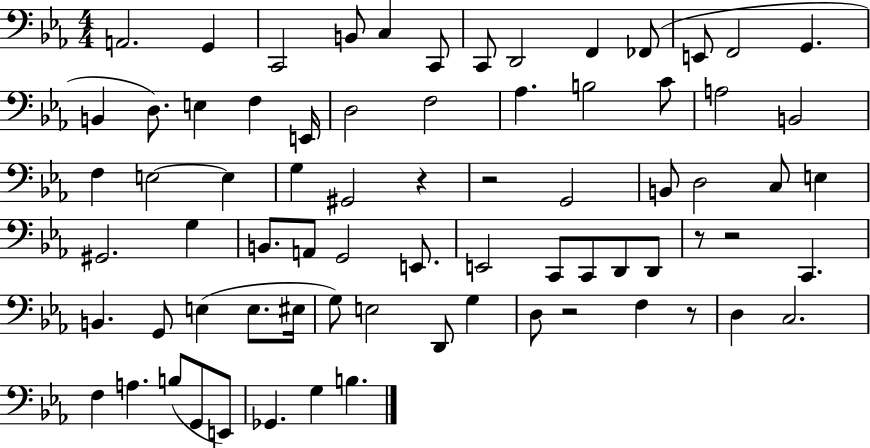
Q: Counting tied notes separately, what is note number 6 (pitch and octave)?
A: C2